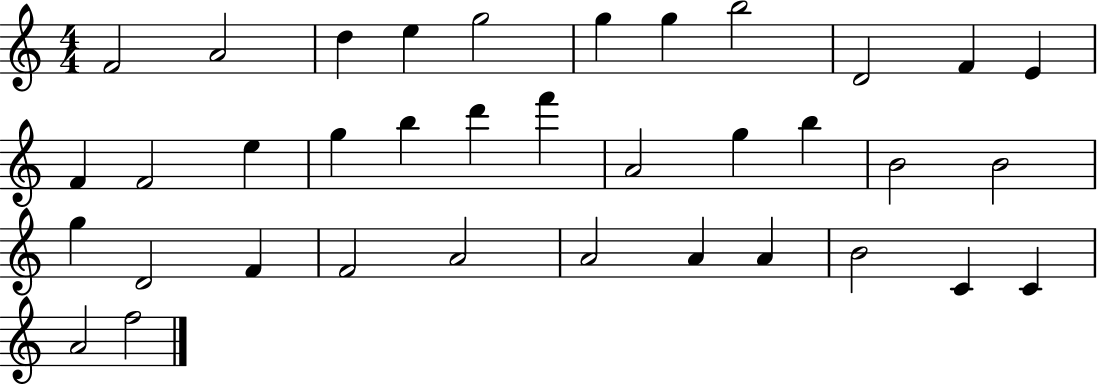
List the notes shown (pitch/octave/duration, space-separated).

F4/h A4/h D5/q E5/q G5/h G5/q G5/q B5/h D4/h F4/q E4/q F4/q F4/h E5/q G5/q B5/q D6/q F6/q A4/h G5/q B5/q B4/h B4/h G5/q D4/h F4/q F4/h A4/h A4/h A4/q A4/q B4/h C4/q C4/q A4/h F5/h